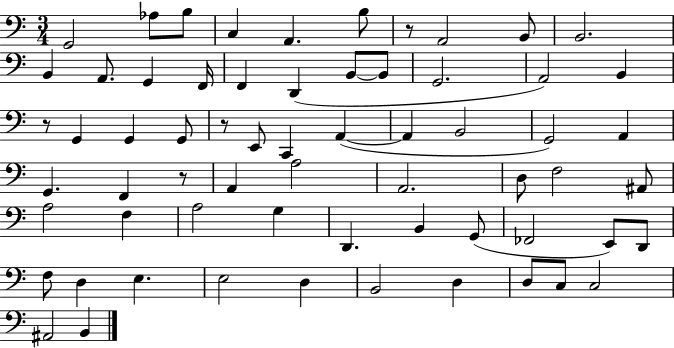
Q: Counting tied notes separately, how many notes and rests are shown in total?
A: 64